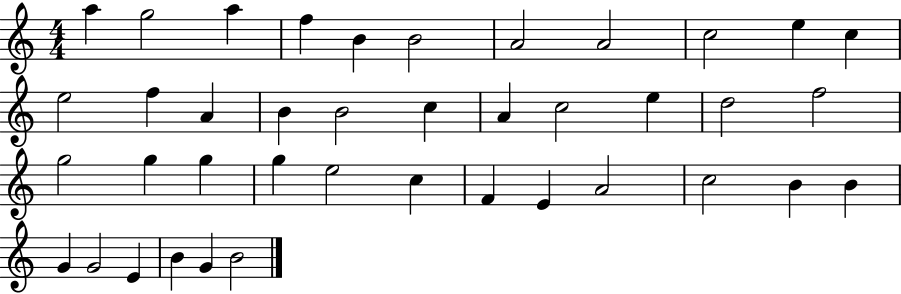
{
  \clef treble
  \numericTimeSignature
  \time 4/4
  \key c \major
  a''4 g''2 a''4 | f''4 b'4 b'2 | a'2 a'2 | c''2 e''4 c''4 | \break e''2 f''4 a'4 | b'4 b'2 c''4 | a'4 c''2 e''4 | d''2 f''2 | \break g''2 g''4 g''4 | g''4 e''2 c''4 | f'4 e'4 a'2 | c''2 b'4 b'4 | \break g'4 g'2 e'4 | b'4 g'4 b'2 | \bar "|."
}